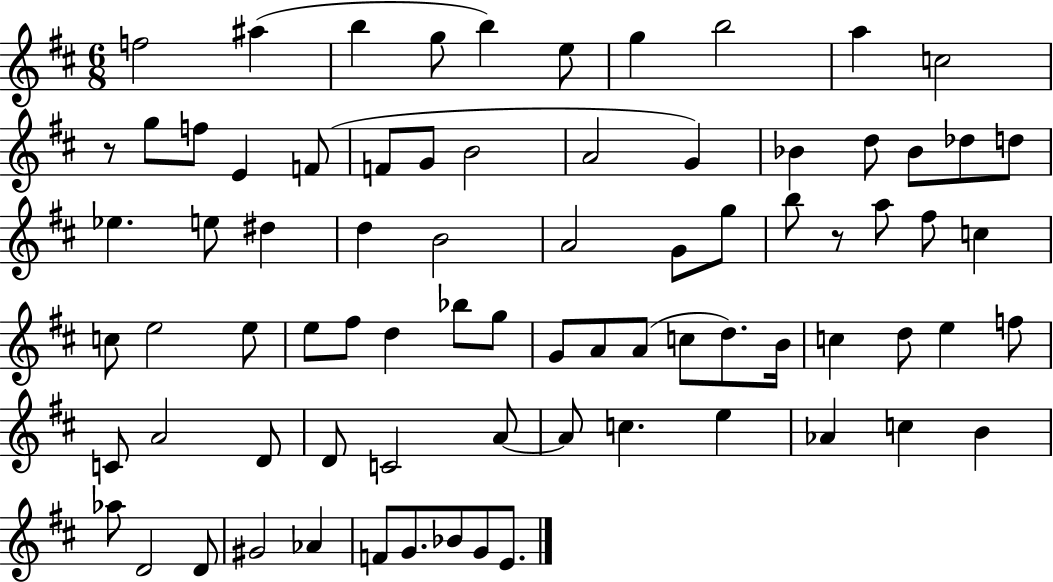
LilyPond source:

{
  \clef treble
  \numericTimeSignature
  \time 6/8
  \key d \major
  f''2 ais''4( | b''4 g''8 b''4) e''8 | g''4 b''2 | a''4 c''2 | \break r8 g''8 f''8 e'4 f'8( | f'8 g'8 b'2 | a'2 g'4) | bes'4 d''8 bes'8 des''8 d''8 | \break ees''4. e''8 dis''4 | d''4 b'2 | a'2 g'8 g''8 | b''8 r8 a''8 fis''8 c''4 | \break c''8 e''2 e''8 | e''8 fis''8 d''4 bes''8 g''8 | g'8 a'8 a'8( c''8 d''8.) b'16 | c''4 d''8 e''4 f''8 | \break c'8 a'2 d'8 | d'8 c'2 a'8~ | a'8 c''4. e''4 | aes'4 c''4 b'4 | \break aes''8 d'2 d'8 | gis'2 aes'4 | f'8 g'8. bes'8 g'8 e'8. | \bar "|."
}